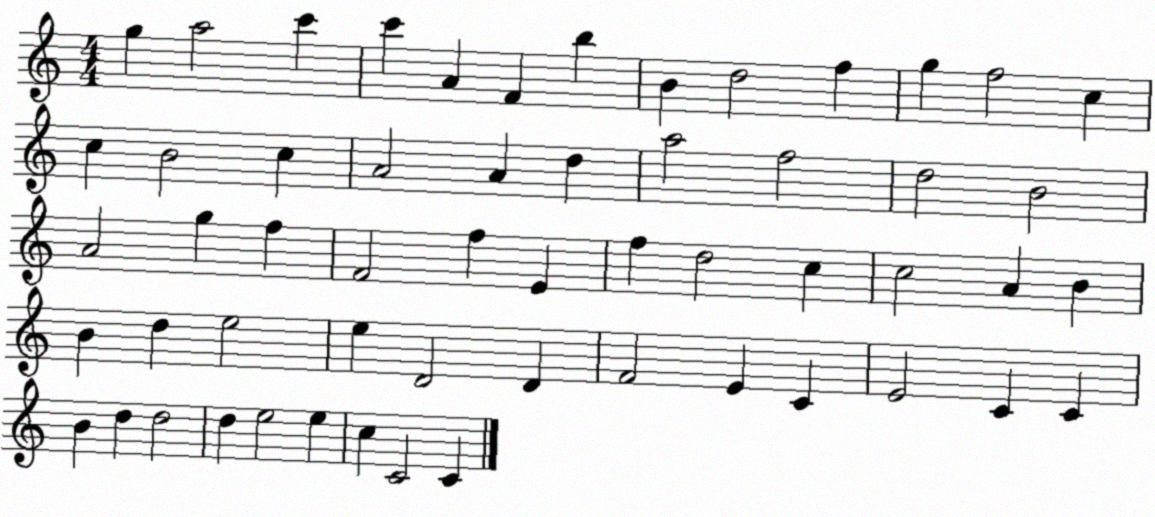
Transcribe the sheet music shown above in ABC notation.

X:1
T:
M:4/4
L:1/8
K:C
g2 a4 c'2 | c'2 A2 F2 b2 | B2 d4 f2 | g2 f4 c2 |
c2 B4 c2 | A4 A2 d2 | a4 f4 | d4 B4 |
A4 g2 f2 | F4 f2 E2 | f2 d4 c2 | c4 A2 B2 |
B2 d2 e4 | e2 D4 D2 | F4 E2 C2 | E4 C2 C2 |
B2 d2 d4 | d2 e4 e2 | c2 C4 C2 |]